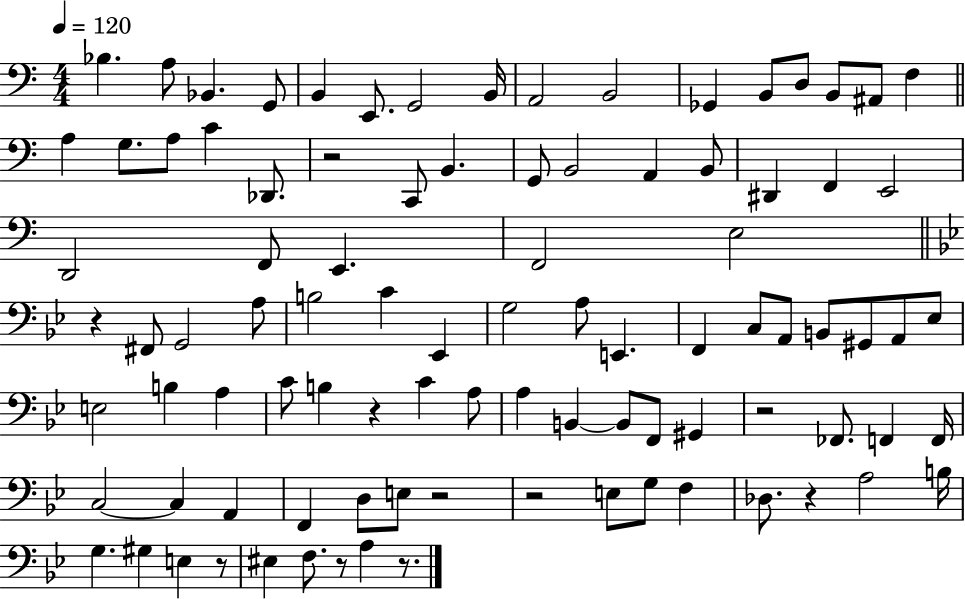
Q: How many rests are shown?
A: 10